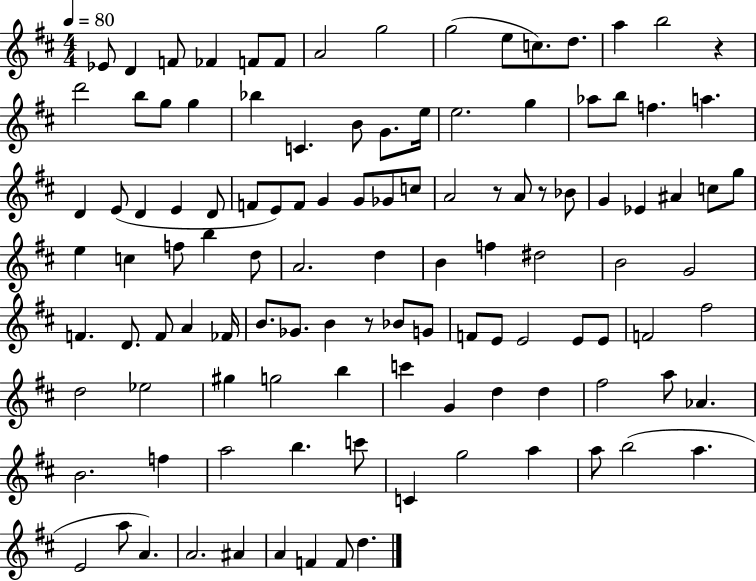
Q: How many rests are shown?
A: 4